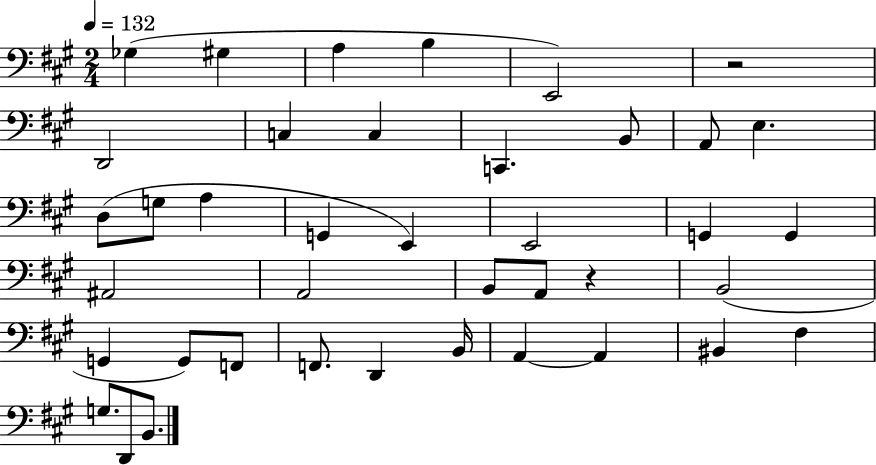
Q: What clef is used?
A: bass